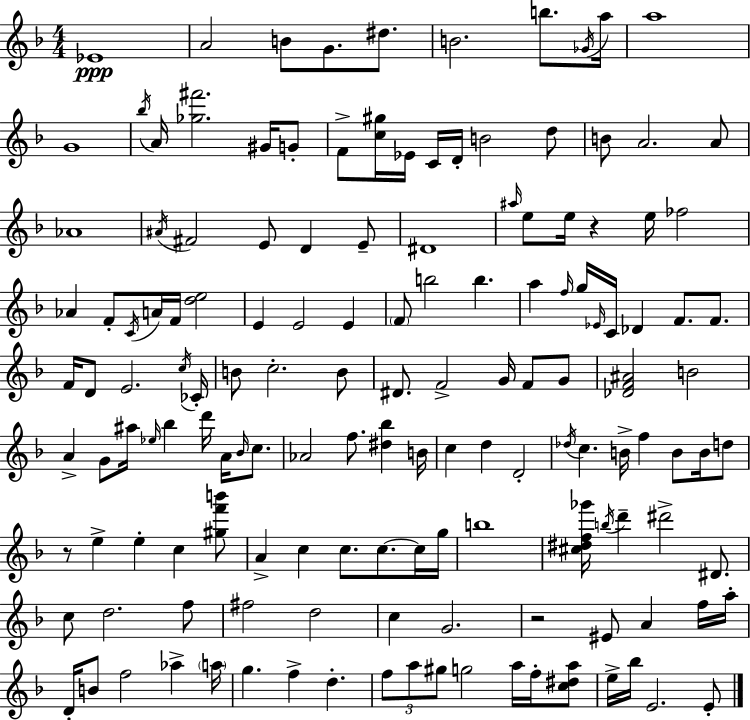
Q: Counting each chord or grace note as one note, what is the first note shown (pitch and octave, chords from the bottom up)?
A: Eb4